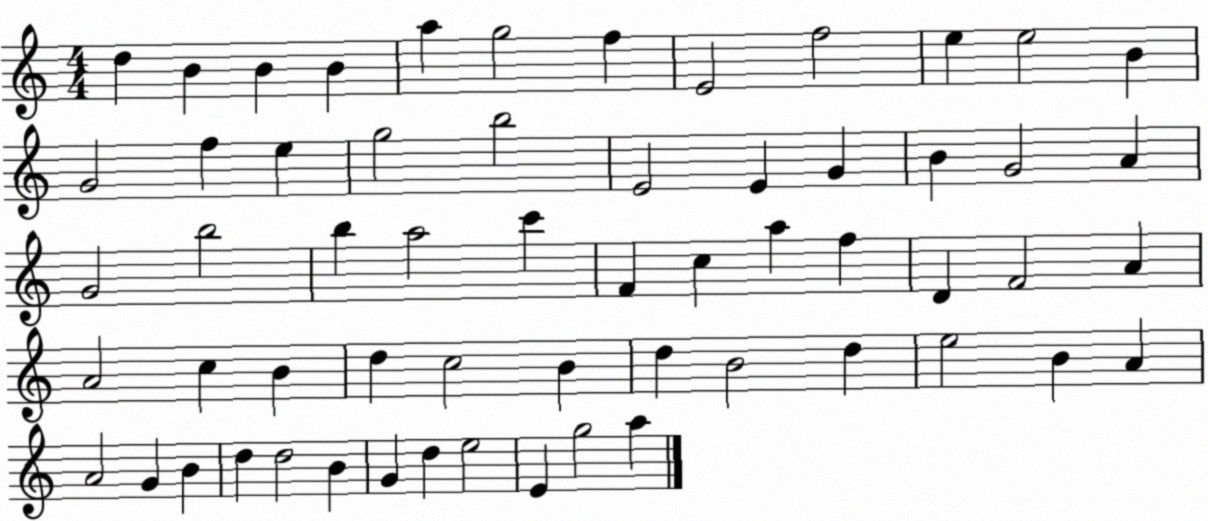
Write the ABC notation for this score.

X:1
T:
M:4/4
L:1/8
K:C
d2 B2 B2 B2 | a2 g4 f2 | E4 f4 | e2 e4 B2 |
G4 f2 e2 | g4 b4 | E4 E2 G2 | B2 G4 A2 |
G4 b4 | b2 a4 c'2 | F2 c2 a2 f2 | D2 F4 A2 |
A4 c2 B2 | d2 c4 B2 | d2 B4 d2 | e4 B2 A2 |
A4 G2 B2 | d2 d4 B2 | G2 d2 e4 | E2 g4 a2 |]